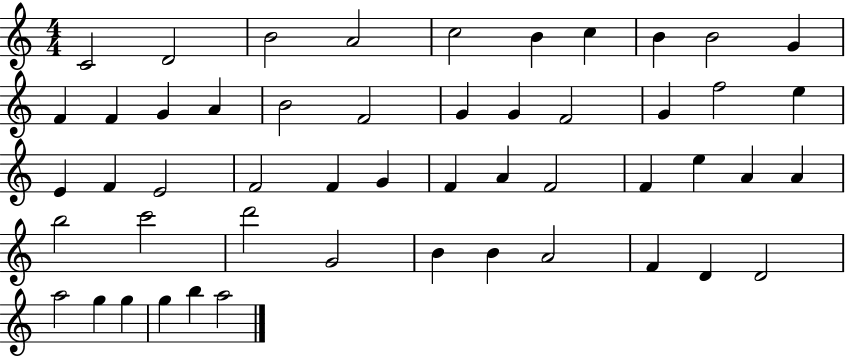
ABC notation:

X:1
T:
M:4/4
L:1/8
K:C
C4 D4 | B4 A4 | c4 B2 c2 | B2 B4 G2 |
F2 F2 G2 A2 | B4 F4 | G2 G2 F4 | G2 f4 e2 |
E2 F2 E4 | F4 F2 G2 | F2 A2 F4 | F2 e2 A2 A2 |
b4 c'4 | d'4 G4 | B2 B2 A4 | F2 D2 D4 |
a4 g2 g2 | g2 b2 a4 |]